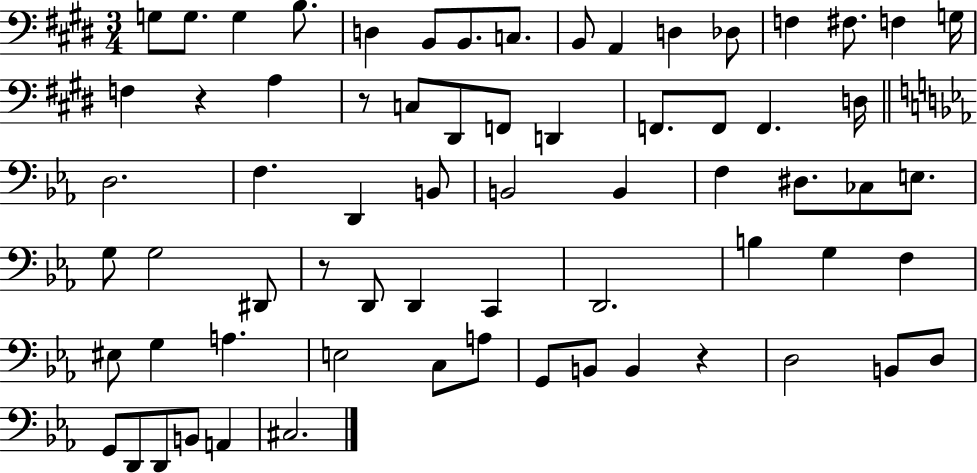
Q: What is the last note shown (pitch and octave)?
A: C#3